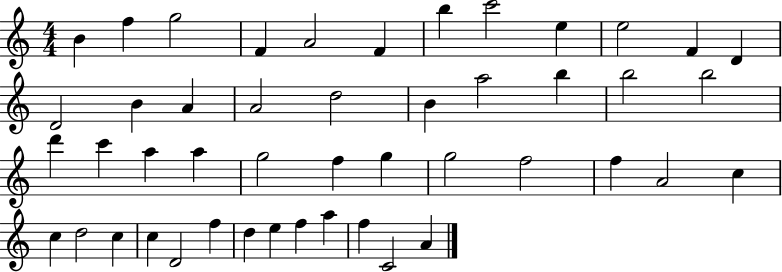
B4/q F5/q G5/h F4/q A4/h F4/q B5/q C6/h E5/q E5/h F4/q D4/q D4/h B4/q A4/q A4/h D5/h B4/q A5/h B5/q B5/h B5/h D6/q C6/q A5/q A5/q G5/h F5/q G5/q G5/h F5/h F5/q A4/h C5/q C5/q D5/h C5/q C5/q D4/h F5/q D5/q E5/q F5/q A5/q F5/q C4/h A4/q